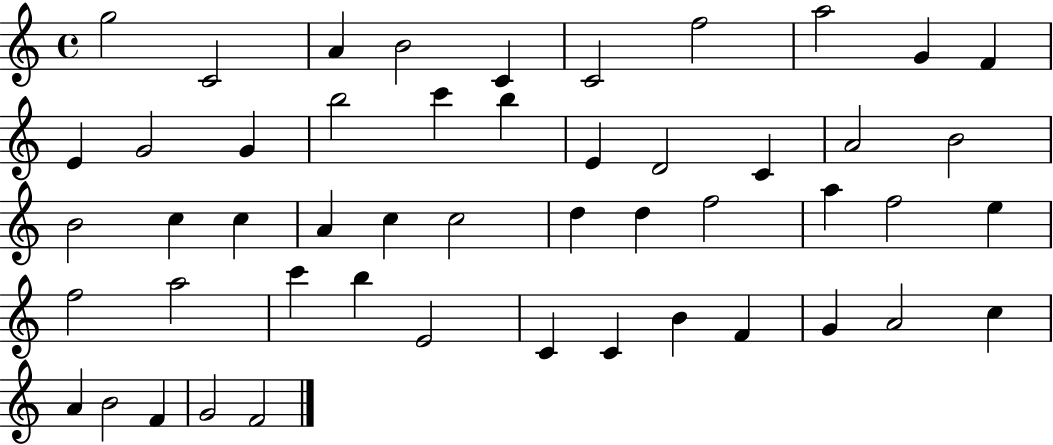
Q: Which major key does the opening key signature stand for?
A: C major